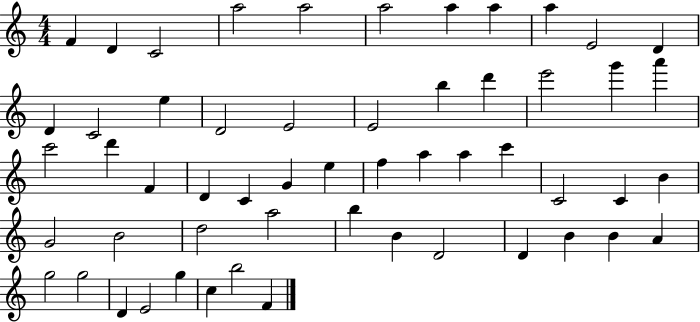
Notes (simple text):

F4/q D4/q C4/h A5/h A5/h A5/h A5/q A5/q A5/q E4/h D4/q D4/q C4/h E5/q D4/h E4/h E4/h B5/q D6/q E6/h G6/q A6/q C6/h D6/q F4/q D4/q C4/q G4/q E5/q F5/q A5/q A5/q C6/q C4/h C4/q B4/q G4/h B4/h D5/h A5/h B5/q B4/q D4/h D4/q B4/q B4/q A4/q G5/h G5/h D4/q E4/h G5/q C5/q B5/h F4/q